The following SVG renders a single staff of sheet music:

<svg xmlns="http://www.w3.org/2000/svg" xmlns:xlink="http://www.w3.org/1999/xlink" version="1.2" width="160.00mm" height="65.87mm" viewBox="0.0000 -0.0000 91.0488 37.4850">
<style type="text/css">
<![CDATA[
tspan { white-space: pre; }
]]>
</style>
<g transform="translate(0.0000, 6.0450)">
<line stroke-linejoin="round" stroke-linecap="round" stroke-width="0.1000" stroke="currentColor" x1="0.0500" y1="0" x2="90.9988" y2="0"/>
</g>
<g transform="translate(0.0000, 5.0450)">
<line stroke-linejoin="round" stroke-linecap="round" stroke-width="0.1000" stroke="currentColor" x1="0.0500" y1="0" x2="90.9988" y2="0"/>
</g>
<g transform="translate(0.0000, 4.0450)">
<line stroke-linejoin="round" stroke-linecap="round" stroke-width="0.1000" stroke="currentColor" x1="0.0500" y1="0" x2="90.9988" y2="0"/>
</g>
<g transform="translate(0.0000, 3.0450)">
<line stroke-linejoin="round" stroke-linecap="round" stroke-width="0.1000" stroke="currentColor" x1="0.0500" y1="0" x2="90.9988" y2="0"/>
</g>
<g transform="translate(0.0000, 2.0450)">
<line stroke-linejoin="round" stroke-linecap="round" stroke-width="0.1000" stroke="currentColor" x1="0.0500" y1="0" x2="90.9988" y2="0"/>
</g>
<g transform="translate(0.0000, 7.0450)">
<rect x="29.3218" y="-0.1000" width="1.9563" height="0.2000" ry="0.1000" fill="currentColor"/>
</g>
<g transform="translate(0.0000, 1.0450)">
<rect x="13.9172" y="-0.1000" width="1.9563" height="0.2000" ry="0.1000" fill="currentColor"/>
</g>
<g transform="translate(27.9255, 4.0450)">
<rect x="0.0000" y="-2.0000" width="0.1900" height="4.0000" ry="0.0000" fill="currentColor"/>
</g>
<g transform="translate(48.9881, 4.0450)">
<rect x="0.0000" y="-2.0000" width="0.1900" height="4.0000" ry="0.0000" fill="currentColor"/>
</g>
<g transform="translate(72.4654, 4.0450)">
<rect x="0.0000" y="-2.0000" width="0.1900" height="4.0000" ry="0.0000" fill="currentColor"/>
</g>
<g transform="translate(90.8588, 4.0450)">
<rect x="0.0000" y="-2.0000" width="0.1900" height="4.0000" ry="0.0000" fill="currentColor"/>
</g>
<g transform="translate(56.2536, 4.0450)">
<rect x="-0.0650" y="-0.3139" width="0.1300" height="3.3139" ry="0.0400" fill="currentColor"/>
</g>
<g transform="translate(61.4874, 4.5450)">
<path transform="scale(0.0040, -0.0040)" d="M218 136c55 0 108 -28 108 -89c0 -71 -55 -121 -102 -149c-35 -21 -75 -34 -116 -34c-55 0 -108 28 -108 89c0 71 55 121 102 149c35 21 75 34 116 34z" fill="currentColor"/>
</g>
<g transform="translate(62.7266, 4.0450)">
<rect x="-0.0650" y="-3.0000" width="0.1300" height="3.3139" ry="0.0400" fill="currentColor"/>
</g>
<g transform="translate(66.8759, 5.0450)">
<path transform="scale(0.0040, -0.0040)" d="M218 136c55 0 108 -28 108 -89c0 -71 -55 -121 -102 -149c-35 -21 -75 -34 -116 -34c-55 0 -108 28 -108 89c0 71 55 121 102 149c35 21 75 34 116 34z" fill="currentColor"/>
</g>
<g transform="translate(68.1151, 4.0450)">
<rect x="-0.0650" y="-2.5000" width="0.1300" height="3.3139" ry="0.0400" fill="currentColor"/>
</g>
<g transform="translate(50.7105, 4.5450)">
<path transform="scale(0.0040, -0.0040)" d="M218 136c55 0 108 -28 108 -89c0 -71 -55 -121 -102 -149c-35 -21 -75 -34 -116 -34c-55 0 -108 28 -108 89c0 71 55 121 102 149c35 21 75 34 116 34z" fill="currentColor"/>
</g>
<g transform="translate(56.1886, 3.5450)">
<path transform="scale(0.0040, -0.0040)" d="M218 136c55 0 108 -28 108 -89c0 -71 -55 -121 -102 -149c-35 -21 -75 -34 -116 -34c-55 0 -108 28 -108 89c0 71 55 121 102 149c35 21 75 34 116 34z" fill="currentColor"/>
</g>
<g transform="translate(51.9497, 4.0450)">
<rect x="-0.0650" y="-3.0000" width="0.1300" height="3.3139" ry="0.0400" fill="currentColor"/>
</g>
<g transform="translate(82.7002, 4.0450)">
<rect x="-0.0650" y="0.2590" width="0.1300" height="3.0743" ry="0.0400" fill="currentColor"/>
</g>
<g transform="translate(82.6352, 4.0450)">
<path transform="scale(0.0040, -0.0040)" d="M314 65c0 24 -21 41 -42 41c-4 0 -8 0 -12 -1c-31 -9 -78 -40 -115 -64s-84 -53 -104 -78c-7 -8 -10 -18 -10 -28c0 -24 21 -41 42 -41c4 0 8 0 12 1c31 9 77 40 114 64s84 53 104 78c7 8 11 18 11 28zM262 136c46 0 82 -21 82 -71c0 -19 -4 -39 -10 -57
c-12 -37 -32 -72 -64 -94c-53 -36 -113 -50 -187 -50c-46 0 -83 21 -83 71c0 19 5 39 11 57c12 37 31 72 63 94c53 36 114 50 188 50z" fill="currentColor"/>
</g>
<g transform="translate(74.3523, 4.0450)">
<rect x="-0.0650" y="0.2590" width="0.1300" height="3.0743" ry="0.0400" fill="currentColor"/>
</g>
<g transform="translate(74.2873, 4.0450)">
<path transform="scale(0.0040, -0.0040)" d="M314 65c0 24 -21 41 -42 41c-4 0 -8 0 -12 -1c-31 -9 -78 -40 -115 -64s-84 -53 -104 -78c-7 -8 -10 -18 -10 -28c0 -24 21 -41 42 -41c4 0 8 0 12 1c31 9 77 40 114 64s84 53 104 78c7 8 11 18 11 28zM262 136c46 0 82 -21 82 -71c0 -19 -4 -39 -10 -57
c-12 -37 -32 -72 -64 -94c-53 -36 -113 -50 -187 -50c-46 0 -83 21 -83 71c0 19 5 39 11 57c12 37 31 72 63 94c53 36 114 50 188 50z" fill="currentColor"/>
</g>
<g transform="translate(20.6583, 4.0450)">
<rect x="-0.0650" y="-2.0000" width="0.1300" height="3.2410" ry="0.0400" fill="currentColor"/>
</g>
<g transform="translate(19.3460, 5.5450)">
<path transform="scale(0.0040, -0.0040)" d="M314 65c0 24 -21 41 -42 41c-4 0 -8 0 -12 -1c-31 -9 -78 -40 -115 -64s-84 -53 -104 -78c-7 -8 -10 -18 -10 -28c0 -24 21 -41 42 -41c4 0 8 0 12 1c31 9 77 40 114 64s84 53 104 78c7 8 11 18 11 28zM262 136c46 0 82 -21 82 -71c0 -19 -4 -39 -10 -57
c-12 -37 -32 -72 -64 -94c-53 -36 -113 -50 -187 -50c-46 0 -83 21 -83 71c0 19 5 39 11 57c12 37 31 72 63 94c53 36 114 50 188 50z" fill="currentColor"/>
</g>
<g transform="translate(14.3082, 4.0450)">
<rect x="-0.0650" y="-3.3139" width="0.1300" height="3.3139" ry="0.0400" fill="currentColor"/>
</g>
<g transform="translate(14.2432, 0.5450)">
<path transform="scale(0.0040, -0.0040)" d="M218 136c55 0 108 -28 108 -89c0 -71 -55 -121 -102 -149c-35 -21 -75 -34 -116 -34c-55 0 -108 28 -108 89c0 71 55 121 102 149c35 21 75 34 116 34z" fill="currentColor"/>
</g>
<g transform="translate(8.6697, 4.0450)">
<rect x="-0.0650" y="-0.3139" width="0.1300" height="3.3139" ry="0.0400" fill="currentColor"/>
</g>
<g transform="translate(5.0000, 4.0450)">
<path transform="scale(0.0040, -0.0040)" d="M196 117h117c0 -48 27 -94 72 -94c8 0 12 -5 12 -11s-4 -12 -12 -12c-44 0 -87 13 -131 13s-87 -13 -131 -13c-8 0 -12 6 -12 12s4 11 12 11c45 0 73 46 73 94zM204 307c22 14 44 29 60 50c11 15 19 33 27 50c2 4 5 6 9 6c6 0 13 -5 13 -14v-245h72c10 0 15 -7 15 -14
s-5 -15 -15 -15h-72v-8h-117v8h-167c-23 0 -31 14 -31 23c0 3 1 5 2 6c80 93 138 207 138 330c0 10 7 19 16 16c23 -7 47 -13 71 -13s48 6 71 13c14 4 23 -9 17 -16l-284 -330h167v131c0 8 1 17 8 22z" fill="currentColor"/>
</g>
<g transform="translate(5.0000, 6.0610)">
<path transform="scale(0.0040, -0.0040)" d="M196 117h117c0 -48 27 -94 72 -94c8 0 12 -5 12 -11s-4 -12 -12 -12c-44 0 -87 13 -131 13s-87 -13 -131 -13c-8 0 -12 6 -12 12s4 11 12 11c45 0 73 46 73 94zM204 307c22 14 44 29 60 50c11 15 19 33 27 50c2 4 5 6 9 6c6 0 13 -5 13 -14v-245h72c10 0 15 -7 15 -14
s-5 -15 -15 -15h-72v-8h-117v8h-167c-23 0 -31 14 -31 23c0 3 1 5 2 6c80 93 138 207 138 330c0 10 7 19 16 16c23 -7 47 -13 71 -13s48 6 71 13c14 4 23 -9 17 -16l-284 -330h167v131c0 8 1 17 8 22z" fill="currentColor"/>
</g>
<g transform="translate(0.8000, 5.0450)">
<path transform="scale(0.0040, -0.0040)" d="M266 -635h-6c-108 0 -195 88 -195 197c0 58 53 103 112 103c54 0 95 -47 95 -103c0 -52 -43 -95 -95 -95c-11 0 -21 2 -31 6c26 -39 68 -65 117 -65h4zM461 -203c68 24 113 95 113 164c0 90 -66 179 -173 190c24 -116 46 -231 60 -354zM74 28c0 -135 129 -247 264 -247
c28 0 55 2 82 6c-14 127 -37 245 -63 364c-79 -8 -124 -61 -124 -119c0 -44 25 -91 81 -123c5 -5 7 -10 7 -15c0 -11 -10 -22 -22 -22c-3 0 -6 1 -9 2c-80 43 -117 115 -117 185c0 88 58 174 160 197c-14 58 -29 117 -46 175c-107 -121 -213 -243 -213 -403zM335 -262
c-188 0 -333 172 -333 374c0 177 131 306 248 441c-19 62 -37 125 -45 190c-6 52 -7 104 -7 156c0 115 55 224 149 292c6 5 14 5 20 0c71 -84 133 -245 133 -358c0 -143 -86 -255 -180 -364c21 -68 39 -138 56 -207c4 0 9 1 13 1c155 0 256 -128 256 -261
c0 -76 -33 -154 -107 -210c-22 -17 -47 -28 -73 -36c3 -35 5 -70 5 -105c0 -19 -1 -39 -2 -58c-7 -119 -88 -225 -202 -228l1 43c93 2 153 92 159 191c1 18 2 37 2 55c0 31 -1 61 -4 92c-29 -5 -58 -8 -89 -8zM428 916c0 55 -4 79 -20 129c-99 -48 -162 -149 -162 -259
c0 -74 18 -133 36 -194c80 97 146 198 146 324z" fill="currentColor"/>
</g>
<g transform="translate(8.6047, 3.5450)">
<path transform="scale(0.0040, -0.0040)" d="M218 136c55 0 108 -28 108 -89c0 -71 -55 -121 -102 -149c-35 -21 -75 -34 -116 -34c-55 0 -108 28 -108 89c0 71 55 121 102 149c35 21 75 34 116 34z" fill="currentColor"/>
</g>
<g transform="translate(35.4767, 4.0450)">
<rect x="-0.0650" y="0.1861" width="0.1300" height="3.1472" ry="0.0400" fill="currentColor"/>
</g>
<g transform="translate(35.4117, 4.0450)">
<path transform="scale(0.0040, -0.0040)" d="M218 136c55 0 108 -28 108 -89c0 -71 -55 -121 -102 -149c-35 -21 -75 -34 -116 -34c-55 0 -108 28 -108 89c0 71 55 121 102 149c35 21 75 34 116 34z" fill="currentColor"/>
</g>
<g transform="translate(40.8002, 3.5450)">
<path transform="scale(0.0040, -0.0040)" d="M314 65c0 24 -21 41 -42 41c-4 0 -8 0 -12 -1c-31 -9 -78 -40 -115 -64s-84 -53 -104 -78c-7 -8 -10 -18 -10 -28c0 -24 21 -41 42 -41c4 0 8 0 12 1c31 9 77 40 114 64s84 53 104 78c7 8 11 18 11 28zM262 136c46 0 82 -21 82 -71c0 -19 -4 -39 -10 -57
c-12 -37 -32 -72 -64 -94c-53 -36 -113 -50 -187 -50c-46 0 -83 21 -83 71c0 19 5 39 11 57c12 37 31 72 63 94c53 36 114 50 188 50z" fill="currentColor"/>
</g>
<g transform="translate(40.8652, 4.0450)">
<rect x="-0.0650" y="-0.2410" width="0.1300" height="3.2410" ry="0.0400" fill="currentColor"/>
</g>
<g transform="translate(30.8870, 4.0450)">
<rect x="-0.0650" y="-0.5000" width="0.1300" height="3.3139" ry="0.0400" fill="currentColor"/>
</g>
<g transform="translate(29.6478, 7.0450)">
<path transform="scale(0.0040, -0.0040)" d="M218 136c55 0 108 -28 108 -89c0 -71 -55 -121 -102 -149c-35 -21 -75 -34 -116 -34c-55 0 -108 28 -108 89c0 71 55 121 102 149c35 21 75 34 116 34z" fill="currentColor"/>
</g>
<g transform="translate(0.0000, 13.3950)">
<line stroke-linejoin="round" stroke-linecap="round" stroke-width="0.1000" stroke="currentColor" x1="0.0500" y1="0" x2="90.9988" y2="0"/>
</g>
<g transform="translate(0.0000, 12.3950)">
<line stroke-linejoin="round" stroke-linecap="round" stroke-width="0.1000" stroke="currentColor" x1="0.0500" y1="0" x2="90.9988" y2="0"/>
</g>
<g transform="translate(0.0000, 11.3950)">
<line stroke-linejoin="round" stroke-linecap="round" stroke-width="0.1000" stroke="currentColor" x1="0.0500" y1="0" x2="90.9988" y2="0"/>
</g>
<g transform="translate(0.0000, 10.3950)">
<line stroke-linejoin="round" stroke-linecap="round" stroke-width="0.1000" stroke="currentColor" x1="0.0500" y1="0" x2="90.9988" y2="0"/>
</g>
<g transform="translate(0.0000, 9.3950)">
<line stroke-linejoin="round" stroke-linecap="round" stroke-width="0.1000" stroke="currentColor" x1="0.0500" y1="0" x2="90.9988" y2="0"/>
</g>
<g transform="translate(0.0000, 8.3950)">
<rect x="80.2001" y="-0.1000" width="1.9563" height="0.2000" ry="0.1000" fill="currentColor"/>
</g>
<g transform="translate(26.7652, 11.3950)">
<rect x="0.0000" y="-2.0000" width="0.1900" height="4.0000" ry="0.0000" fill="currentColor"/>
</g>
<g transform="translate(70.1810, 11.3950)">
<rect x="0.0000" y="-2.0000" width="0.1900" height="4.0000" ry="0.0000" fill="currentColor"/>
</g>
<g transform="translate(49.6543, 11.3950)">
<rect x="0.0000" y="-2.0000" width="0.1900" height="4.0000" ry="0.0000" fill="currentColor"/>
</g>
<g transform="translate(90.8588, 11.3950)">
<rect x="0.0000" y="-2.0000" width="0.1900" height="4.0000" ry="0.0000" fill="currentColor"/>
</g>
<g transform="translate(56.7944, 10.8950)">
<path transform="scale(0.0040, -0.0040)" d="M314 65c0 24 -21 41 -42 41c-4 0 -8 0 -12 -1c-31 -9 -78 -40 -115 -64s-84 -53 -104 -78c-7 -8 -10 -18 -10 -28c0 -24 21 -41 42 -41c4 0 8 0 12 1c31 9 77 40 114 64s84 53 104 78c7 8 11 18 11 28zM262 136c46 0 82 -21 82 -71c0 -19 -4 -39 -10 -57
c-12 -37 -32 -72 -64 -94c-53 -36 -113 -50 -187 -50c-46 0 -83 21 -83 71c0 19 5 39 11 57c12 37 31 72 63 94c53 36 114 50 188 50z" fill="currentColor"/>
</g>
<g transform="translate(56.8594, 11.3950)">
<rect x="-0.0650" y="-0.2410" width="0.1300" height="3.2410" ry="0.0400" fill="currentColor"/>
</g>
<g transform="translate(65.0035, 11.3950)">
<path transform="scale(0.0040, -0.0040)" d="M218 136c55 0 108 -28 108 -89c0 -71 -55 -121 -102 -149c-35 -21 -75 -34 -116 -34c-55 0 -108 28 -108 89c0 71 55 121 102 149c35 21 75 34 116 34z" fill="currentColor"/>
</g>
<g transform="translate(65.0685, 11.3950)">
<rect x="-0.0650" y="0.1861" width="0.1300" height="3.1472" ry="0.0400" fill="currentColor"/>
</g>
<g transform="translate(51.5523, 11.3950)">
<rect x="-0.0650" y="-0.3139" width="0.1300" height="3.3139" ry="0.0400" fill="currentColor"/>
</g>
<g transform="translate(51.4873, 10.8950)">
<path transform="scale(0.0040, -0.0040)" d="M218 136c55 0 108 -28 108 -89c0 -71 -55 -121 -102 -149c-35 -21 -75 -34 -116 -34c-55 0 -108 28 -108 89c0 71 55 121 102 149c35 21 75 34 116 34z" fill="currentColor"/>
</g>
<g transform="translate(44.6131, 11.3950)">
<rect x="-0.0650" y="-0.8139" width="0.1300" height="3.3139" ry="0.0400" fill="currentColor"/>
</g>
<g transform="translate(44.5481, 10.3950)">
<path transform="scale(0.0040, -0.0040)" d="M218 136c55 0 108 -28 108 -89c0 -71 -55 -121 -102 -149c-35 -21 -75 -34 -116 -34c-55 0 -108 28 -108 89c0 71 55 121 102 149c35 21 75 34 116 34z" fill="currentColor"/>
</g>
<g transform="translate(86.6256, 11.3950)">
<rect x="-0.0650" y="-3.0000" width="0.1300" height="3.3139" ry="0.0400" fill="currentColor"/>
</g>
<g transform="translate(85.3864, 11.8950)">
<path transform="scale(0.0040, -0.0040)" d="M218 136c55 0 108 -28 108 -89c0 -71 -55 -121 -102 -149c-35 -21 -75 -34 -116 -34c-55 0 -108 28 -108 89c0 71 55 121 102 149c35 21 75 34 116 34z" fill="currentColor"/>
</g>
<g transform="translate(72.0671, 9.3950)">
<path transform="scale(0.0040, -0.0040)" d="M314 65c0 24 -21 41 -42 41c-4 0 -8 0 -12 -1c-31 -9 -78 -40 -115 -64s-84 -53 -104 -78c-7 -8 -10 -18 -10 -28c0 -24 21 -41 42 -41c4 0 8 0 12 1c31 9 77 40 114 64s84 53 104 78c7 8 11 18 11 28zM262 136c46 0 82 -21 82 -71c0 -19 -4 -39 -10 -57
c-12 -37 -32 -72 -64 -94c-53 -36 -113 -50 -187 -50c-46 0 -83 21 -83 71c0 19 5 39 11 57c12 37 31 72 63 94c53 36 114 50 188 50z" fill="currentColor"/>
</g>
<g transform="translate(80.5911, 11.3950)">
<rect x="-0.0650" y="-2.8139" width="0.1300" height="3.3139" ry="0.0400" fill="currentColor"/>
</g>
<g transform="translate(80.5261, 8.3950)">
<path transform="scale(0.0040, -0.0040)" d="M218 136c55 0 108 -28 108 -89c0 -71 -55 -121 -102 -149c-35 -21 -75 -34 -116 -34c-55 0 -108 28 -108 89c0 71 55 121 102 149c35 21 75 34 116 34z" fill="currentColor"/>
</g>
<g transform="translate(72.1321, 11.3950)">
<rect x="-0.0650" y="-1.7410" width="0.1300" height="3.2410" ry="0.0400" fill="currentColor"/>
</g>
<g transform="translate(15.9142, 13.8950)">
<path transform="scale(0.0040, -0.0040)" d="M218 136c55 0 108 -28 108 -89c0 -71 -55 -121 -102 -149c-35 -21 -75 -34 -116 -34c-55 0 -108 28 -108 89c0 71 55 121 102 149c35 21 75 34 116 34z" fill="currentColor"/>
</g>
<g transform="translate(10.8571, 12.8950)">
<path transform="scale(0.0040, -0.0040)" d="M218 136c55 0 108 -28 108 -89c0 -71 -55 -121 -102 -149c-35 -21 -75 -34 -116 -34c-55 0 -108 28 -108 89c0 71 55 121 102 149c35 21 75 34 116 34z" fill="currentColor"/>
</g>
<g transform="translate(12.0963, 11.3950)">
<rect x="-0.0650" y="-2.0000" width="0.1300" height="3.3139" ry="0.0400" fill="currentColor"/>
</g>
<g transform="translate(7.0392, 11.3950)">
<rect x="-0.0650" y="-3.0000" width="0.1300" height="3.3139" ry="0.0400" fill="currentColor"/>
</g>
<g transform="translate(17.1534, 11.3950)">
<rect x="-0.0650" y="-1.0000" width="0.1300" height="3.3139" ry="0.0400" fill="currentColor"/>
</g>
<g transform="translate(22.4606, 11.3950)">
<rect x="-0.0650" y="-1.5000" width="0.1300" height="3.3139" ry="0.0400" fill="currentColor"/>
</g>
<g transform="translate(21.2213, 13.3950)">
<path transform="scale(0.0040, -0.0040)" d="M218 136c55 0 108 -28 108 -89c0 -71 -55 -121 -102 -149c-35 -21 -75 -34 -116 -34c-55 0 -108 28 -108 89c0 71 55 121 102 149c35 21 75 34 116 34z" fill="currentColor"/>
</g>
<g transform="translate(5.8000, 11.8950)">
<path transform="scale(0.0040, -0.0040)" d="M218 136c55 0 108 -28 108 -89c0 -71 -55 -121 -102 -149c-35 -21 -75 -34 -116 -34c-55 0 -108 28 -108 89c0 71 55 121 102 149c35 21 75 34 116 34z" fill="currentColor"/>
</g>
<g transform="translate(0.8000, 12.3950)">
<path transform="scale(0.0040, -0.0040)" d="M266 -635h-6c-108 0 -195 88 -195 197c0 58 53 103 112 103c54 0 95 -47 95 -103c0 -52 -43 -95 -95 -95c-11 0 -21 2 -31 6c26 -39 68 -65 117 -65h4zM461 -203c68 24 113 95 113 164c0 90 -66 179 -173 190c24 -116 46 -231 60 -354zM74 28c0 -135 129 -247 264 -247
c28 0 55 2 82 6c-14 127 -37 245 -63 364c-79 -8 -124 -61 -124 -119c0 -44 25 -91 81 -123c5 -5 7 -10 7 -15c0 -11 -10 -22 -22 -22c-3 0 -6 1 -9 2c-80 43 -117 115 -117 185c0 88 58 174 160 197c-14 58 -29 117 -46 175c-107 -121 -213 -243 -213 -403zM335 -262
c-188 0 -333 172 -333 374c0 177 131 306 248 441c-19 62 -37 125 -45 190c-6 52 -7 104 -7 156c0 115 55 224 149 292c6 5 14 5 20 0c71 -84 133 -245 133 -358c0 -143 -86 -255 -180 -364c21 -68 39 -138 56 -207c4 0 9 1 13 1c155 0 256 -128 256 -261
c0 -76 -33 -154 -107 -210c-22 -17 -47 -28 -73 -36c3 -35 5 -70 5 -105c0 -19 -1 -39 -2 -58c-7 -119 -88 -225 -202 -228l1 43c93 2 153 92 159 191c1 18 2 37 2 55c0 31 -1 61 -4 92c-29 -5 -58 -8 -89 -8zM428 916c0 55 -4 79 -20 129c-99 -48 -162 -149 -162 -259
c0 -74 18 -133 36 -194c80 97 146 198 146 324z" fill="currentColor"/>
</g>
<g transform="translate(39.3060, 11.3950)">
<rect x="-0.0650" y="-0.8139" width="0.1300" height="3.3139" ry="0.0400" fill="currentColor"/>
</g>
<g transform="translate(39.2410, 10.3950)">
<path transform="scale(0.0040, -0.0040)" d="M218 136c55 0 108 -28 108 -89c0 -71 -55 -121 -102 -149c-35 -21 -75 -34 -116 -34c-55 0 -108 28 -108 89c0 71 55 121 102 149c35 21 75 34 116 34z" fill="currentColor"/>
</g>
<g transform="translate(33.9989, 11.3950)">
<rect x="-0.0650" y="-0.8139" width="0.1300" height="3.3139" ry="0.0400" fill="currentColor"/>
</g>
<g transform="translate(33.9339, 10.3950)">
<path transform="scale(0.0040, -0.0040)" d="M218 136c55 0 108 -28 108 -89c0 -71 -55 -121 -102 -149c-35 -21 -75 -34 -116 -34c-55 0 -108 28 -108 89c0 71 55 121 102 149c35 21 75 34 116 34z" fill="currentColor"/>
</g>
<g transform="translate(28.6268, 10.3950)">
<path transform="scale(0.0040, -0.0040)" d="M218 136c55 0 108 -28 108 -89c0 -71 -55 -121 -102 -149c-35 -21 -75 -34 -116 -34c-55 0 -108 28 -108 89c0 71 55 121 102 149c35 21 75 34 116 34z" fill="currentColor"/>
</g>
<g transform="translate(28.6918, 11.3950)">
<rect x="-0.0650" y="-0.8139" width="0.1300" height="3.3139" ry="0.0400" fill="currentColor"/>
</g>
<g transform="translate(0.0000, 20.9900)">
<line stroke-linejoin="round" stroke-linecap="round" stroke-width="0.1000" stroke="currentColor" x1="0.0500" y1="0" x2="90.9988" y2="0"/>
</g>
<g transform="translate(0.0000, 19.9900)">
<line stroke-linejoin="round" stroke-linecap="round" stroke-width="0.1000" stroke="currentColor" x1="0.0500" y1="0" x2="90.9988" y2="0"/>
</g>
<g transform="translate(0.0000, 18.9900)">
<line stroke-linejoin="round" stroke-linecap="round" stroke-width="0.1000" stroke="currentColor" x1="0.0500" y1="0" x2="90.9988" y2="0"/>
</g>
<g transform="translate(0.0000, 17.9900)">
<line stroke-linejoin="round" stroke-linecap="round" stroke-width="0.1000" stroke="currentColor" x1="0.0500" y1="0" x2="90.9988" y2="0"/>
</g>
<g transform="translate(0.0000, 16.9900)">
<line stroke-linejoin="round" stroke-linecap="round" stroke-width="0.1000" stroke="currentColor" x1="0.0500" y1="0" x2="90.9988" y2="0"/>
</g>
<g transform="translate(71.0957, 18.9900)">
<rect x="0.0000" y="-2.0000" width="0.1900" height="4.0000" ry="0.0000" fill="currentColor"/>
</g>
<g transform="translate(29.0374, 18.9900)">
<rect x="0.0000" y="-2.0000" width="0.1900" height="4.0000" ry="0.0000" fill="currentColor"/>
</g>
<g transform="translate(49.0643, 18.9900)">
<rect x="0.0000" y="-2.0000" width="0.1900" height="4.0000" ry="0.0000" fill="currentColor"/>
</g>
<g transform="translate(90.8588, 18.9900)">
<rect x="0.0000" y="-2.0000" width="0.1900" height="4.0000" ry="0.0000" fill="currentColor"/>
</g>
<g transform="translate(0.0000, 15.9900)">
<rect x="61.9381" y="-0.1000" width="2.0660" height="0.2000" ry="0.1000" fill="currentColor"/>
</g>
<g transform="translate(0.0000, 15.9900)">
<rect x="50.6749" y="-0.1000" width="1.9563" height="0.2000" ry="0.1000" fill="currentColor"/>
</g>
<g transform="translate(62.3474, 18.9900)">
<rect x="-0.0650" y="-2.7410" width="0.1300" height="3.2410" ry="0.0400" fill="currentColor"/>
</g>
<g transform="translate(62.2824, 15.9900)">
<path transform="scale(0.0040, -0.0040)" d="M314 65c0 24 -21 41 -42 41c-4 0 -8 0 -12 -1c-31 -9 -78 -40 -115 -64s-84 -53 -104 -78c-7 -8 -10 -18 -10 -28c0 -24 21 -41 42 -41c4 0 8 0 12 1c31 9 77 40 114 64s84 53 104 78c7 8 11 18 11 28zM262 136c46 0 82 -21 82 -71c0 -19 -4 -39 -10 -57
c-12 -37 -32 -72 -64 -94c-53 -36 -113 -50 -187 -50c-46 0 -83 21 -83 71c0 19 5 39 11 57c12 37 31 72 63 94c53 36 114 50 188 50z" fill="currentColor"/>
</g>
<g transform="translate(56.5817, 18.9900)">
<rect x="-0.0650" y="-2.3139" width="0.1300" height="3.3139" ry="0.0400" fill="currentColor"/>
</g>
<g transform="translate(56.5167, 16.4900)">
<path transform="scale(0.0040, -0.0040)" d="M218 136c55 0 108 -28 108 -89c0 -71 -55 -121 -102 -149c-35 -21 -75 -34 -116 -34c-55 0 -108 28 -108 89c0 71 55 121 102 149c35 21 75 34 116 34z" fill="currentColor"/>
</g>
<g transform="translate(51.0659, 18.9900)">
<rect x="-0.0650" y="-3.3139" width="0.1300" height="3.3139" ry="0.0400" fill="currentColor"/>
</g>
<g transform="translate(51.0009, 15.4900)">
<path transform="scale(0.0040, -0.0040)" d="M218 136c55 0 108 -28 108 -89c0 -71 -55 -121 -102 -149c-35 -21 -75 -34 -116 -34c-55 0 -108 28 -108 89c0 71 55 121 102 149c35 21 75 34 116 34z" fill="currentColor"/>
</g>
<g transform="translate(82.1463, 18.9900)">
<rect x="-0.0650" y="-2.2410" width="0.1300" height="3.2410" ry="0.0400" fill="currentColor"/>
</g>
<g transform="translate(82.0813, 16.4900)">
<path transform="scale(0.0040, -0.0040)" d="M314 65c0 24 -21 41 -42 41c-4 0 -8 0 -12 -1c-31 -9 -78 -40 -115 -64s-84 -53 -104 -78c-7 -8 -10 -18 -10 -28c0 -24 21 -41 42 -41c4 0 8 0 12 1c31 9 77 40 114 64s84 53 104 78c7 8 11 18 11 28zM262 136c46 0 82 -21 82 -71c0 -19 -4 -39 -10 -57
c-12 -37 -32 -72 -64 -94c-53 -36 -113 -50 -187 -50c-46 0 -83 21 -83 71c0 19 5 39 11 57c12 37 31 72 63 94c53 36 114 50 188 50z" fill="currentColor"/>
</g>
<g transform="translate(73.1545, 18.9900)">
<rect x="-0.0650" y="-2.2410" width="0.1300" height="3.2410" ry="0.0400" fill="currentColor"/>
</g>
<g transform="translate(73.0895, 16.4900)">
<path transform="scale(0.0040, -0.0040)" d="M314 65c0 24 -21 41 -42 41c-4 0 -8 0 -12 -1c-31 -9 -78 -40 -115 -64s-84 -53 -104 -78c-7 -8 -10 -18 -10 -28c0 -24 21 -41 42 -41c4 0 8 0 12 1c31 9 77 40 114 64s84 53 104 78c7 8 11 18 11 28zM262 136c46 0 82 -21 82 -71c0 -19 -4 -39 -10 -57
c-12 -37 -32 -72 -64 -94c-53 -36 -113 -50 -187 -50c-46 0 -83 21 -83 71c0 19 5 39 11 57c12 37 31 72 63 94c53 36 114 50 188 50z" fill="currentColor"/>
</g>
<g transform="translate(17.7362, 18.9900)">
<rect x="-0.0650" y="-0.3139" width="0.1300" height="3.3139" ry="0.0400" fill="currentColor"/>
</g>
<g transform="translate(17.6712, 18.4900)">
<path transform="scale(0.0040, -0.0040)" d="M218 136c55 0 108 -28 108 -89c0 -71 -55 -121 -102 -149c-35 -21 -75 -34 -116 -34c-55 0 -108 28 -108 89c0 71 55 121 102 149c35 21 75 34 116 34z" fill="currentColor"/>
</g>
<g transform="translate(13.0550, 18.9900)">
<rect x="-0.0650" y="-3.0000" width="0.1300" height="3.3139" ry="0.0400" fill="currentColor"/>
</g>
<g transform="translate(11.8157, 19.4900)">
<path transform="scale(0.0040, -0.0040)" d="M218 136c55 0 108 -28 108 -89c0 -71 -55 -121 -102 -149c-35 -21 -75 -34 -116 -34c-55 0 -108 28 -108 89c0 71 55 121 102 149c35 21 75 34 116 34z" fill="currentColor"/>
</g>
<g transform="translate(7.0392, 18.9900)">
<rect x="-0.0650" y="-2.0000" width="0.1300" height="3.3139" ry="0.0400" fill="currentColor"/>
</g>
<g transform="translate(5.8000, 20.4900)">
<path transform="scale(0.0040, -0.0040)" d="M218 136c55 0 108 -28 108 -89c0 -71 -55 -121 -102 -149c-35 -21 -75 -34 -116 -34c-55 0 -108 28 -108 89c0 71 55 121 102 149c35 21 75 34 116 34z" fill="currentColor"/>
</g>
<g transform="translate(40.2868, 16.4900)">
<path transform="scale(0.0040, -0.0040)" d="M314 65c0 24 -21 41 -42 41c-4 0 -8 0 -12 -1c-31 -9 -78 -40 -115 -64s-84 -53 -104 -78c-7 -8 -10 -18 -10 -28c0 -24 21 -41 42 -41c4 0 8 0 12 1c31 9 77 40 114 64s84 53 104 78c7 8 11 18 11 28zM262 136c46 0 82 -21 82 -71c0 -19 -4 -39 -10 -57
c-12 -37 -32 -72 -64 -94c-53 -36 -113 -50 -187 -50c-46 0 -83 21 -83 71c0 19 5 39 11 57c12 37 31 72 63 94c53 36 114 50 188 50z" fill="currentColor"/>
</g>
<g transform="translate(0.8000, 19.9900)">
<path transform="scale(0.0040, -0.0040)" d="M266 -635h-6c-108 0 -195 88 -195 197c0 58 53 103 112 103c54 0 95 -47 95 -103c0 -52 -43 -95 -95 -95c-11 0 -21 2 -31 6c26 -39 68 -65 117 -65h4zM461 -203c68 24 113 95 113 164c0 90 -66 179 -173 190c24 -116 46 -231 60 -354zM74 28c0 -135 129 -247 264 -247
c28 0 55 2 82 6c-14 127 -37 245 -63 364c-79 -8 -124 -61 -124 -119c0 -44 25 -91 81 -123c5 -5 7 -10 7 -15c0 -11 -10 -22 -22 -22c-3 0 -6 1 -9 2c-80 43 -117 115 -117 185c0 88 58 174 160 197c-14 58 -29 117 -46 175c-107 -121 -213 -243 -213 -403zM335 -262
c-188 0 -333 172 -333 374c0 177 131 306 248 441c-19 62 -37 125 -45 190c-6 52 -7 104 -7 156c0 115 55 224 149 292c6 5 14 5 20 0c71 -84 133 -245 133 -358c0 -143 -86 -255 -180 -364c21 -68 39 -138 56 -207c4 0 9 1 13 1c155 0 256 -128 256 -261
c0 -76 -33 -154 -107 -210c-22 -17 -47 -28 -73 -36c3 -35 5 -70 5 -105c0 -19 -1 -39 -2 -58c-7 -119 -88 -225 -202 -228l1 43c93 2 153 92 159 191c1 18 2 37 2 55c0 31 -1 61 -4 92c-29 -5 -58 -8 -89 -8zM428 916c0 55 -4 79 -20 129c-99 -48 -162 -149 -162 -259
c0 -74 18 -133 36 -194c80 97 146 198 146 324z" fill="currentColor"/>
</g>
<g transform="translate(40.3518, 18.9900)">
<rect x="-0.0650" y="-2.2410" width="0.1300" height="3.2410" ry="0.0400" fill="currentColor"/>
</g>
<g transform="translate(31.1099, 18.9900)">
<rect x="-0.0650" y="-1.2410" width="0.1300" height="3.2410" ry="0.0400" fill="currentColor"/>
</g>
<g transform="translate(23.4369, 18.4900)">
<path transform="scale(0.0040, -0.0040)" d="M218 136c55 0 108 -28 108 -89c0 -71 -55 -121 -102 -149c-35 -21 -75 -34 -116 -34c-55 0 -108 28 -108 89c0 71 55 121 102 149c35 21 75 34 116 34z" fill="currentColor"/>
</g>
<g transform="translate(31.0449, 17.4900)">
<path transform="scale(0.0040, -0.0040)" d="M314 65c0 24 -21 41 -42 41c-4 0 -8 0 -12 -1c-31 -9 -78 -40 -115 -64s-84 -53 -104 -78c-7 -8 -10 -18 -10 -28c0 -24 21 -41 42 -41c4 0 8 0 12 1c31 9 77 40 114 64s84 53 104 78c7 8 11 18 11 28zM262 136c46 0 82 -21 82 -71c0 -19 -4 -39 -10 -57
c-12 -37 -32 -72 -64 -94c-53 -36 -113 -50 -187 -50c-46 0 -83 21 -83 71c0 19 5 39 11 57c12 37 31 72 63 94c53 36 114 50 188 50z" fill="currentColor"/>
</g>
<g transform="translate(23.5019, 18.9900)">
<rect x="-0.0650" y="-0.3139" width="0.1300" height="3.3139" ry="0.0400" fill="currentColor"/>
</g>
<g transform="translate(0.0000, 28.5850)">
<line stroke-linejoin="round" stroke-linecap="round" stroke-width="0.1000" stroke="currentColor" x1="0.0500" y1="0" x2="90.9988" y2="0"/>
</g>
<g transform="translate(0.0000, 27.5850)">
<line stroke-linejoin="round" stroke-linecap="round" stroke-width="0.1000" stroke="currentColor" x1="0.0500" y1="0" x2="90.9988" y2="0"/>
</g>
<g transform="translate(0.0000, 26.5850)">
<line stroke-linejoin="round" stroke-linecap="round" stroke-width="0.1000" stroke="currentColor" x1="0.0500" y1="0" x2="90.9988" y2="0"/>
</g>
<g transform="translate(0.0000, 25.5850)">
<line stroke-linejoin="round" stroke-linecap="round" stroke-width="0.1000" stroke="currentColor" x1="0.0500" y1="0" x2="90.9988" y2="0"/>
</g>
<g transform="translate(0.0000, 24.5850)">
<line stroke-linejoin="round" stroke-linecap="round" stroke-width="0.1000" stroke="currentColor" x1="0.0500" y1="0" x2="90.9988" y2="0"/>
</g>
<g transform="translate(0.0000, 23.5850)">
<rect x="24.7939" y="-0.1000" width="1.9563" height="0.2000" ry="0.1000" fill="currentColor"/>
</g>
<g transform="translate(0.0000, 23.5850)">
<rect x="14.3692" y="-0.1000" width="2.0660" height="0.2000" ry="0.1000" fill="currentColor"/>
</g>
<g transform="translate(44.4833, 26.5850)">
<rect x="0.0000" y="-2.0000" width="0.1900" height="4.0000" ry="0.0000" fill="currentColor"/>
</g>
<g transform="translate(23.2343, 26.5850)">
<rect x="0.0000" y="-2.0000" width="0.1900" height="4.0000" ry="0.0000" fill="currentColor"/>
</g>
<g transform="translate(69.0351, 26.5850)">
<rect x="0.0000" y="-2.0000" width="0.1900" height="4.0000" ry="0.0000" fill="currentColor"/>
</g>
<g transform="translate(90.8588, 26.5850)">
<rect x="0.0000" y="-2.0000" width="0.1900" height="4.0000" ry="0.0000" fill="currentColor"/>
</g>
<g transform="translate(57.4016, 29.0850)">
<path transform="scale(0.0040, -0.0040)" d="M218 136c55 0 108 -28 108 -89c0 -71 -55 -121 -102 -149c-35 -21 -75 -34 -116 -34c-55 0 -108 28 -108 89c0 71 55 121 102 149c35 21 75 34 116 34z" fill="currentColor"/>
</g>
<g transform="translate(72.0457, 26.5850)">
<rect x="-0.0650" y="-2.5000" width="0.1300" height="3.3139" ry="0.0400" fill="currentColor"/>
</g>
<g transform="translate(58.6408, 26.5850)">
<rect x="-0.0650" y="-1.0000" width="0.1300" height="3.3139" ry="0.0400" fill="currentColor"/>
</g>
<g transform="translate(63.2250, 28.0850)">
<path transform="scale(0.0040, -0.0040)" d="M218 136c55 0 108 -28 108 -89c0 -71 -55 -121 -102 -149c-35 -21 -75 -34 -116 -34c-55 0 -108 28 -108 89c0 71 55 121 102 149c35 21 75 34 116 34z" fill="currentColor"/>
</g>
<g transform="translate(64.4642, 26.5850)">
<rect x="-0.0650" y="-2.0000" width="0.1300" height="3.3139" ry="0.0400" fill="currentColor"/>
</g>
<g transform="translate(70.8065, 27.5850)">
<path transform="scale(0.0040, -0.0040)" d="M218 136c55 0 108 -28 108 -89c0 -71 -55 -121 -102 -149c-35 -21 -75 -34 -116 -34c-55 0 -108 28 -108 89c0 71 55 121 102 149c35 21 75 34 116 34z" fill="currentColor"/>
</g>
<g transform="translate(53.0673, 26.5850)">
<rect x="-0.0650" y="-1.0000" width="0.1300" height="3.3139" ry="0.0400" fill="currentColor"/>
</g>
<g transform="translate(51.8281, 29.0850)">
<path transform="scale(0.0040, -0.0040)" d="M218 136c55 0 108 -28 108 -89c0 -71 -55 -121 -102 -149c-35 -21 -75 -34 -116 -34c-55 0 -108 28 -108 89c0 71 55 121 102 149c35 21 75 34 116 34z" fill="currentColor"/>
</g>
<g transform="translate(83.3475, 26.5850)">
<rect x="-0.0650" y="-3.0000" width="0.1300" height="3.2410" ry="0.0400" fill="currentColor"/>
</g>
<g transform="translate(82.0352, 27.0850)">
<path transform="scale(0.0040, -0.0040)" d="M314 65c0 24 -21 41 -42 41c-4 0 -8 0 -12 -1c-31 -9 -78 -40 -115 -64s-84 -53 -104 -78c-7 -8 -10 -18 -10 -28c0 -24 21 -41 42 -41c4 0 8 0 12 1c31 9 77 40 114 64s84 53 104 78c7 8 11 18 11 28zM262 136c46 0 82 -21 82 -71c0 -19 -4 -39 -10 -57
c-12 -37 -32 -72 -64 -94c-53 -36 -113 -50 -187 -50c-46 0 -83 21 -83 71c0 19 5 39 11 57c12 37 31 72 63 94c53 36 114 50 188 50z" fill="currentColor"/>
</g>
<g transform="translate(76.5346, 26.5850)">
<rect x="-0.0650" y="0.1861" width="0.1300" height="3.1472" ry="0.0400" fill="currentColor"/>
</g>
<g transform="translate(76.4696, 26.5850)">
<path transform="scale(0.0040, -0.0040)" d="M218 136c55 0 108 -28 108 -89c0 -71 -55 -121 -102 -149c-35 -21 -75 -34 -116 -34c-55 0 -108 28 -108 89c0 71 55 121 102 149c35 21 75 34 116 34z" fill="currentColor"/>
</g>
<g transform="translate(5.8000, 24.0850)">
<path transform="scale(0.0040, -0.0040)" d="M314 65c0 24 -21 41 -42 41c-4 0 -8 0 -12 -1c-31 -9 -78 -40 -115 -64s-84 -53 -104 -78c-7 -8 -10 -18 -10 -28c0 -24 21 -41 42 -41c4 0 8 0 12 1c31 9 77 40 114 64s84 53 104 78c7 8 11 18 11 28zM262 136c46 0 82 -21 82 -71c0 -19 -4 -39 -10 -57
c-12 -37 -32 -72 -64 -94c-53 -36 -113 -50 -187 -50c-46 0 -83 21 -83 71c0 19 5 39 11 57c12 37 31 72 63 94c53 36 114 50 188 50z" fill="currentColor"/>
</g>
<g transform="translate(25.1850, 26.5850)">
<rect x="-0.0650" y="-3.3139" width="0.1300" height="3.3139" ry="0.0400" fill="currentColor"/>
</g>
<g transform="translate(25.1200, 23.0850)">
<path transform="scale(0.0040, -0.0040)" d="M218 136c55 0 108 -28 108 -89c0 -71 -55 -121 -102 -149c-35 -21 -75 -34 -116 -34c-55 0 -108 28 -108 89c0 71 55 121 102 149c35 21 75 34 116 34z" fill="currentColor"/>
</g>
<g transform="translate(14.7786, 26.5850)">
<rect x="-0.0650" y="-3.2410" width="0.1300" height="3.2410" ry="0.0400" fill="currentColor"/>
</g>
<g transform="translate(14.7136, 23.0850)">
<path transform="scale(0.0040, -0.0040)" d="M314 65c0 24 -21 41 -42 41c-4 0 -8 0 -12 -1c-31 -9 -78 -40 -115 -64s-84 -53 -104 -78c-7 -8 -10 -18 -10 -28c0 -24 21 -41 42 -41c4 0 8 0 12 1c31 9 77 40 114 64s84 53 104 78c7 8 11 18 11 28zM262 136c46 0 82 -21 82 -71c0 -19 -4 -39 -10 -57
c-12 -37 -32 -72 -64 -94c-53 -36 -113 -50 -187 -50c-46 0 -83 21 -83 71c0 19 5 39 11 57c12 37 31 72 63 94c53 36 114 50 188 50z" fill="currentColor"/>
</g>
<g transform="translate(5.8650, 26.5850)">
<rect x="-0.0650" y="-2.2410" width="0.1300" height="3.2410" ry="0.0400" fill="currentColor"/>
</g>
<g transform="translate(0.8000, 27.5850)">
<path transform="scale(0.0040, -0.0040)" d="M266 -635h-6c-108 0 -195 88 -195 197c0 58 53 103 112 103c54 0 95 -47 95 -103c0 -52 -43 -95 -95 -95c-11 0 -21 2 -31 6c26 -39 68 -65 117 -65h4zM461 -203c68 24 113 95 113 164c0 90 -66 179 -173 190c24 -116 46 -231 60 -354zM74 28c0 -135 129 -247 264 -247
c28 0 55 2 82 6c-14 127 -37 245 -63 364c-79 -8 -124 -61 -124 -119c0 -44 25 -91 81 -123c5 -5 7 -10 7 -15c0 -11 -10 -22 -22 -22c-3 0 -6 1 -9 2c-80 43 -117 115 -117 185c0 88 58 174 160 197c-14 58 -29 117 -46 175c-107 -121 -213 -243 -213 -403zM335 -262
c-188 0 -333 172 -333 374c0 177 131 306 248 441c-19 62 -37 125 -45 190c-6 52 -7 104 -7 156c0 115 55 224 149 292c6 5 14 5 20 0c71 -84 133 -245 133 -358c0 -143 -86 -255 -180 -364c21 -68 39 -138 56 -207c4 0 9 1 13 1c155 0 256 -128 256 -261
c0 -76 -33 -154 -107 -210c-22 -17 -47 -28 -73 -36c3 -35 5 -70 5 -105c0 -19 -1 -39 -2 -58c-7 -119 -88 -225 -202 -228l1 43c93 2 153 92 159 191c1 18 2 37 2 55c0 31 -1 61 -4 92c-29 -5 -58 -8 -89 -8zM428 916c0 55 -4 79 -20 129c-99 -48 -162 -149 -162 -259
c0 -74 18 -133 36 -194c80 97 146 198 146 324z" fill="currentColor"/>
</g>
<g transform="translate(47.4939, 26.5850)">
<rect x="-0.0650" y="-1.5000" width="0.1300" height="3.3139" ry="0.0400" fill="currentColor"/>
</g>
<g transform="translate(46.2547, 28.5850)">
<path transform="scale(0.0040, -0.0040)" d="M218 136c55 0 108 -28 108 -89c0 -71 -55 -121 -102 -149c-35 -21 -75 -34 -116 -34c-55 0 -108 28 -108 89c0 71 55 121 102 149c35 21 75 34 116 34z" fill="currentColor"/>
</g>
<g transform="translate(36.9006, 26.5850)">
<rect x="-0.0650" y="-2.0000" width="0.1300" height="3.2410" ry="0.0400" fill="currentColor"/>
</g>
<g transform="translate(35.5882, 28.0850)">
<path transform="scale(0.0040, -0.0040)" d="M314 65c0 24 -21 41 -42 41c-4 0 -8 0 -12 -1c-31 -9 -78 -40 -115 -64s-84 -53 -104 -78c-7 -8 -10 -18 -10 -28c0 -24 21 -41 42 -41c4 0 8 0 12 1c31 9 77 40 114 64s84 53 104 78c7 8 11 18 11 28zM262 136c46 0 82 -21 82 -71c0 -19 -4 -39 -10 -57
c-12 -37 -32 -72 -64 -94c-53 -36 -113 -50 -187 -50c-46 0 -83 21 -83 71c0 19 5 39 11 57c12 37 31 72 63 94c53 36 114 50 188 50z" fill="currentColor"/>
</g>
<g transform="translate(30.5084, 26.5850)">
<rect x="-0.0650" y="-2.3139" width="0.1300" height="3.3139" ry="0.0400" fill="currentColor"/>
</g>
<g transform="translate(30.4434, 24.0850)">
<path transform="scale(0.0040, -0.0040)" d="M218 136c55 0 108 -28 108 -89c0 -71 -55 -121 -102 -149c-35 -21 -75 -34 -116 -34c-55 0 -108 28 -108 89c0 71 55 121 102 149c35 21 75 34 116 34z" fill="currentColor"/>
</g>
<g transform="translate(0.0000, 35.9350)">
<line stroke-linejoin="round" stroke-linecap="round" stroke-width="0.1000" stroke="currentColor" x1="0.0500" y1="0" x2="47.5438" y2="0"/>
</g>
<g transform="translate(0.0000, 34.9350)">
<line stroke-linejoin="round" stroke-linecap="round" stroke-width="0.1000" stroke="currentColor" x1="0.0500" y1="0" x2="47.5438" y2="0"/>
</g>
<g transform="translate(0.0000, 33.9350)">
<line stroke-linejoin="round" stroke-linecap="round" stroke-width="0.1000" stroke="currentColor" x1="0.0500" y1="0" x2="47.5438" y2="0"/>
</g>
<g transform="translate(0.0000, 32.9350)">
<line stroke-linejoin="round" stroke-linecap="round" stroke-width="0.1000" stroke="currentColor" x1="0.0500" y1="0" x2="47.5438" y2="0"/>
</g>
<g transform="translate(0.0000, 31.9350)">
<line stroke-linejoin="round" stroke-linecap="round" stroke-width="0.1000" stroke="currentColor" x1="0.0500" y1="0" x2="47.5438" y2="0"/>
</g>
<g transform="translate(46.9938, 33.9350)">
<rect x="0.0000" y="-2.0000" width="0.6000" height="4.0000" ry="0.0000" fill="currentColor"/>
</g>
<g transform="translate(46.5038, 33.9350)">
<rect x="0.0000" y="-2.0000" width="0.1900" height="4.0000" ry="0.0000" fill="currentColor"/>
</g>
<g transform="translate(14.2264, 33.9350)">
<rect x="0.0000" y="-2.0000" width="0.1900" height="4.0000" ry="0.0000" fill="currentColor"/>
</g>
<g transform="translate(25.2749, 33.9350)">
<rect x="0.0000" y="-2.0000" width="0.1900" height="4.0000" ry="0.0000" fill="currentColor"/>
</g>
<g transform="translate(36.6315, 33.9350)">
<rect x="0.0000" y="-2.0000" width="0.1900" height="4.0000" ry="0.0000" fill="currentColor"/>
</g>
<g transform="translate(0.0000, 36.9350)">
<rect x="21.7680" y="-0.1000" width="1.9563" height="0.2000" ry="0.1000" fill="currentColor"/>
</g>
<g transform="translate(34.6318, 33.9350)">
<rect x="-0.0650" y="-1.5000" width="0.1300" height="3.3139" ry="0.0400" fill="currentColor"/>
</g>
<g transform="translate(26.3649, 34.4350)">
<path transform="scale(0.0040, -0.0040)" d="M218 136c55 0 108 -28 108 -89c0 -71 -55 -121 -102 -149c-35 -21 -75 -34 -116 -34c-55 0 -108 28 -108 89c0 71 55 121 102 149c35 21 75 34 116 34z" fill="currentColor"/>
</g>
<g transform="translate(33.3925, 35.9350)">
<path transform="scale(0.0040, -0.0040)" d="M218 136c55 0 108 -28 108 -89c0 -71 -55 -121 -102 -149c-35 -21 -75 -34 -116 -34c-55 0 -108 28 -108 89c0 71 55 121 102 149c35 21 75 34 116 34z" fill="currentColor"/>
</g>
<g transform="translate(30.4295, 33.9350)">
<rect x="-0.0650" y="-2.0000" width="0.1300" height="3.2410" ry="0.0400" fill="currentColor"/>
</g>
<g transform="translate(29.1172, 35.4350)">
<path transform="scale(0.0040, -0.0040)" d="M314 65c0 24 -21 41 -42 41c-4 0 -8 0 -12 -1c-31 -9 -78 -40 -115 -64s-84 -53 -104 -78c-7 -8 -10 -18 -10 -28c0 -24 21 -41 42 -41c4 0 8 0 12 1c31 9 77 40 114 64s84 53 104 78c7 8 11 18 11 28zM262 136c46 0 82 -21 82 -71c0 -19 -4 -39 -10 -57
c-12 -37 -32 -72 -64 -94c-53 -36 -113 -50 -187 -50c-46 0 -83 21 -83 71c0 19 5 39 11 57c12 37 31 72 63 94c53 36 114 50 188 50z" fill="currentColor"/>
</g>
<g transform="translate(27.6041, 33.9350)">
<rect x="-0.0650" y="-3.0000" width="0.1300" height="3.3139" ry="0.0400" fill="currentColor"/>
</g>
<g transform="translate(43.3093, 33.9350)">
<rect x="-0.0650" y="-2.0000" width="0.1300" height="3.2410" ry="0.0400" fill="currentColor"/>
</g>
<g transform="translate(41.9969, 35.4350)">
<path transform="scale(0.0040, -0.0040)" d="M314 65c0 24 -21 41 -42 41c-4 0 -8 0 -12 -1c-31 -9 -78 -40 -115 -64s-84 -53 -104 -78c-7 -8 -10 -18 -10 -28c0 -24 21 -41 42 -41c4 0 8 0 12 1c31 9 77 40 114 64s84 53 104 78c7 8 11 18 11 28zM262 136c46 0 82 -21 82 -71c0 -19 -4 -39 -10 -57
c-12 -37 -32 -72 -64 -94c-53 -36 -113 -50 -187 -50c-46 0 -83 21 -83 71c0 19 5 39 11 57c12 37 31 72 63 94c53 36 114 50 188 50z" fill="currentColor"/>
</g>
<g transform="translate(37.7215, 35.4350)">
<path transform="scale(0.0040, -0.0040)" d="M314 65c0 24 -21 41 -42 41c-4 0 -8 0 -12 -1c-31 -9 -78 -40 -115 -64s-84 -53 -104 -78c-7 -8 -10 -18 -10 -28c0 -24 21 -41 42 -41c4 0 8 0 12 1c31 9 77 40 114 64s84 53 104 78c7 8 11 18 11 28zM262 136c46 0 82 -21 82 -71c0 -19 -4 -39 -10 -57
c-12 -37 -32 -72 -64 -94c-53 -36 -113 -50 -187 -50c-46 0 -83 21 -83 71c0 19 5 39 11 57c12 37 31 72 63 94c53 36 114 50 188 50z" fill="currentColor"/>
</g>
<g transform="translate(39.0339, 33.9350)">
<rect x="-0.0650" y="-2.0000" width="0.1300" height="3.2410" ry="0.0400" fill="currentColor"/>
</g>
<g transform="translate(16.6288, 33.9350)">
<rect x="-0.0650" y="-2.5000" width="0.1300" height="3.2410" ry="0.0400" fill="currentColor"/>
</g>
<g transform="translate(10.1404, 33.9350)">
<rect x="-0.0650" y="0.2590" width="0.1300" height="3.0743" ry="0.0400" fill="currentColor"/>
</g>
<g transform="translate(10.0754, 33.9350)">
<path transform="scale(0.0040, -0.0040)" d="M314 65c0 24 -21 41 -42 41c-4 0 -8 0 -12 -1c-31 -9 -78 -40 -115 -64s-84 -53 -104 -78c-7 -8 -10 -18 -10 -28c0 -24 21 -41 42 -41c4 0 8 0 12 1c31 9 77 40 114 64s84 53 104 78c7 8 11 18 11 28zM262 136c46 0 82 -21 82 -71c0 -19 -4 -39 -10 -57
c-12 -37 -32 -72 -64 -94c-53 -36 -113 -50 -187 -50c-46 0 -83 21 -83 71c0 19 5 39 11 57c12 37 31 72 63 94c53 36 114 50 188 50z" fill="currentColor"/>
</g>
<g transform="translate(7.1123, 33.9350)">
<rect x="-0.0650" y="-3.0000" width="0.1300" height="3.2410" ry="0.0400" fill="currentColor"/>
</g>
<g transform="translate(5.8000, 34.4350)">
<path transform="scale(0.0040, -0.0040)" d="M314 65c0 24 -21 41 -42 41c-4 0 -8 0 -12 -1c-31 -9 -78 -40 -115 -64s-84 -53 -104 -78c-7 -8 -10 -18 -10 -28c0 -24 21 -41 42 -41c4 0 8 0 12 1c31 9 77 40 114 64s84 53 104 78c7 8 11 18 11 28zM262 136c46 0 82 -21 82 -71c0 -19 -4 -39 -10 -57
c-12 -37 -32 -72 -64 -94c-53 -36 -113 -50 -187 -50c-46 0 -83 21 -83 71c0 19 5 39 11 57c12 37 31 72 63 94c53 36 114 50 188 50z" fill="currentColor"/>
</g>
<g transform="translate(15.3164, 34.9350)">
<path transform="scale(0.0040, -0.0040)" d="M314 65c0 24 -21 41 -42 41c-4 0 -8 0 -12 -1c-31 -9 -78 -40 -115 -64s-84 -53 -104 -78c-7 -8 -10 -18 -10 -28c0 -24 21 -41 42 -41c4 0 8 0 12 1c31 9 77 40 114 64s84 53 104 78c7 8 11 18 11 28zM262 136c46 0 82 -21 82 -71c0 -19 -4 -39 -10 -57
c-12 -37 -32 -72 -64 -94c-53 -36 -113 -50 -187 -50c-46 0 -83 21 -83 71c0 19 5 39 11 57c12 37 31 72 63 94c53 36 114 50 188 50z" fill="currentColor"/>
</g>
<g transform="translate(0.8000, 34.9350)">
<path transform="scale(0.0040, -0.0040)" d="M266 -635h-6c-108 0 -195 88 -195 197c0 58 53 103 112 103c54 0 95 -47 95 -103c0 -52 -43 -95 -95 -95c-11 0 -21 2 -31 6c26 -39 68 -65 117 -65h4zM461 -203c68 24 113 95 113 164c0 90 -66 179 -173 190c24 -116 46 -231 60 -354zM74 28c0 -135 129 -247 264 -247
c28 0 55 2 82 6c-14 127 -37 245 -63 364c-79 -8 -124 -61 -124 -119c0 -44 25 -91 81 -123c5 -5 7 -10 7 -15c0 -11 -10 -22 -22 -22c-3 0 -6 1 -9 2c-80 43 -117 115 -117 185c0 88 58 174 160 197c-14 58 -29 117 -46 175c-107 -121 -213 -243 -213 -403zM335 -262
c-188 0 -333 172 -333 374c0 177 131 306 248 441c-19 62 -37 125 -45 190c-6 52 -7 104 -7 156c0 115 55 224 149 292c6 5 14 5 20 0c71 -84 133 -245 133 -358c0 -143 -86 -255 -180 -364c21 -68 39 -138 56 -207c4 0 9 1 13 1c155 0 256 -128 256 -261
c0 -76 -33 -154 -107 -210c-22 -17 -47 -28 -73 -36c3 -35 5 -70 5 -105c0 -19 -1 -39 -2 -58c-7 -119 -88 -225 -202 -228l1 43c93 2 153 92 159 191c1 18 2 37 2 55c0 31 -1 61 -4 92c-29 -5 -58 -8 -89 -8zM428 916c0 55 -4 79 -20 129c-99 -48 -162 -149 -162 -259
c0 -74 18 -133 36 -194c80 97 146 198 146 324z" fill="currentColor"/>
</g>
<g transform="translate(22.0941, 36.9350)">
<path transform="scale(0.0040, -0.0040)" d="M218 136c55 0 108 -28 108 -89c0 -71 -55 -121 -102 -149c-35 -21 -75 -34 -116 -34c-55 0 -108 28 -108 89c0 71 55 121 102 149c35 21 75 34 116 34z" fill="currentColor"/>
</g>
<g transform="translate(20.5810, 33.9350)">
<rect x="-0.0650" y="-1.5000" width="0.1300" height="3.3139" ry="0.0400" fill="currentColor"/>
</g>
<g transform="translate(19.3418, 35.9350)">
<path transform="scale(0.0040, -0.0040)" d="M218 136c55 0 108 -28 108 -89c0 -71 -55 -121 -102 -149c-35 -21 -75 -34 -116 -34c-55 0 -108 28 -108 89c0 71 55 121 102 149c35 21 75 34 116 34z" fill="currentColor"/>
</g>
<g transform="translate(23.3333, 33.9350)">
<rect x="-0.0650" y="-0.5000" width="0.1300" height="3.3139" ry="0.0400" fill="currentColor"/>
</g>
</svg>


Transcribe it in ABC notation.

X:1
T:
M:4/4
L:1/8
K:C
c2 b2 F4 | C2 B2 c4 | A2 c2 A2 G2 | B4 B4 |
A2 F2 D2 E2 | d2 d2 d2 d2 | c2 c4 B2 | f4 a2 A2 |
F2 A2 c2 c2 | e4 g4 | b2 g2 a4 | g4 g4 |
g4 b4 | b2 g2 F4 | E2 D2 D2 F2 | G2 B2 A4 |
A4 B4 | G4 E2 C2 | A2 F4 E2 | F4 F4 |]